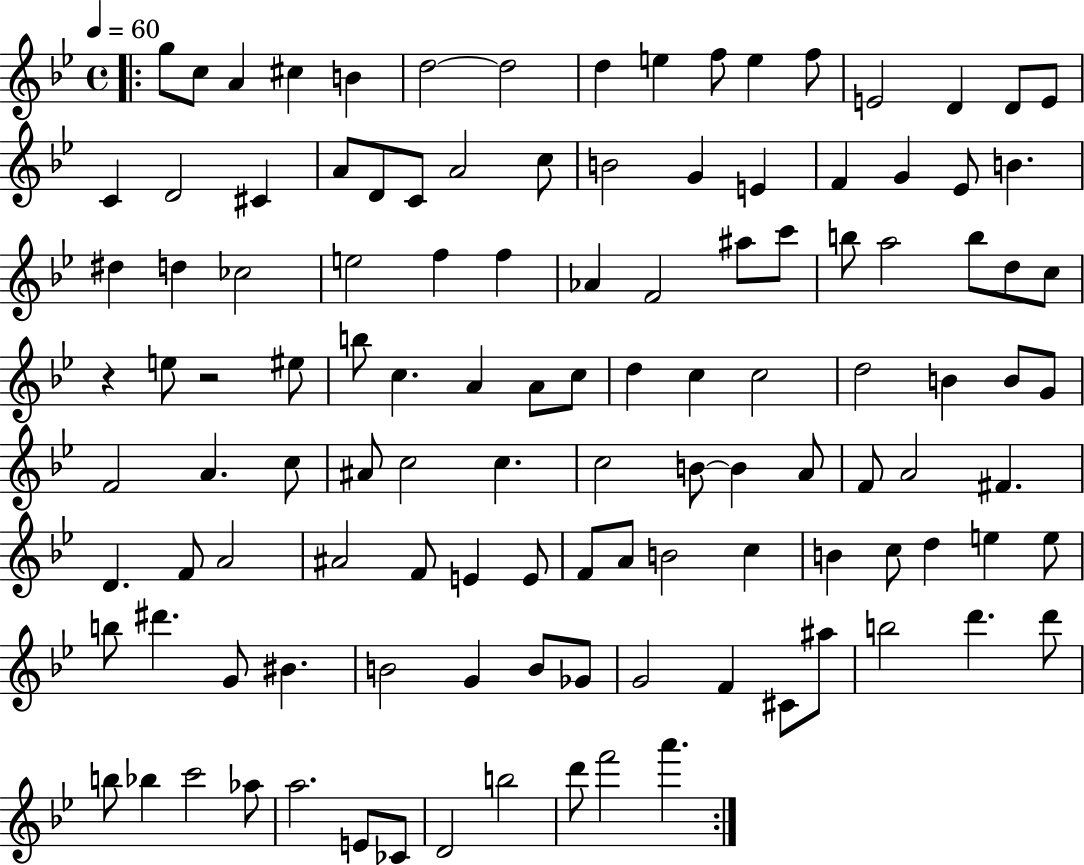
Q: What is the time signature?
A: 4/4